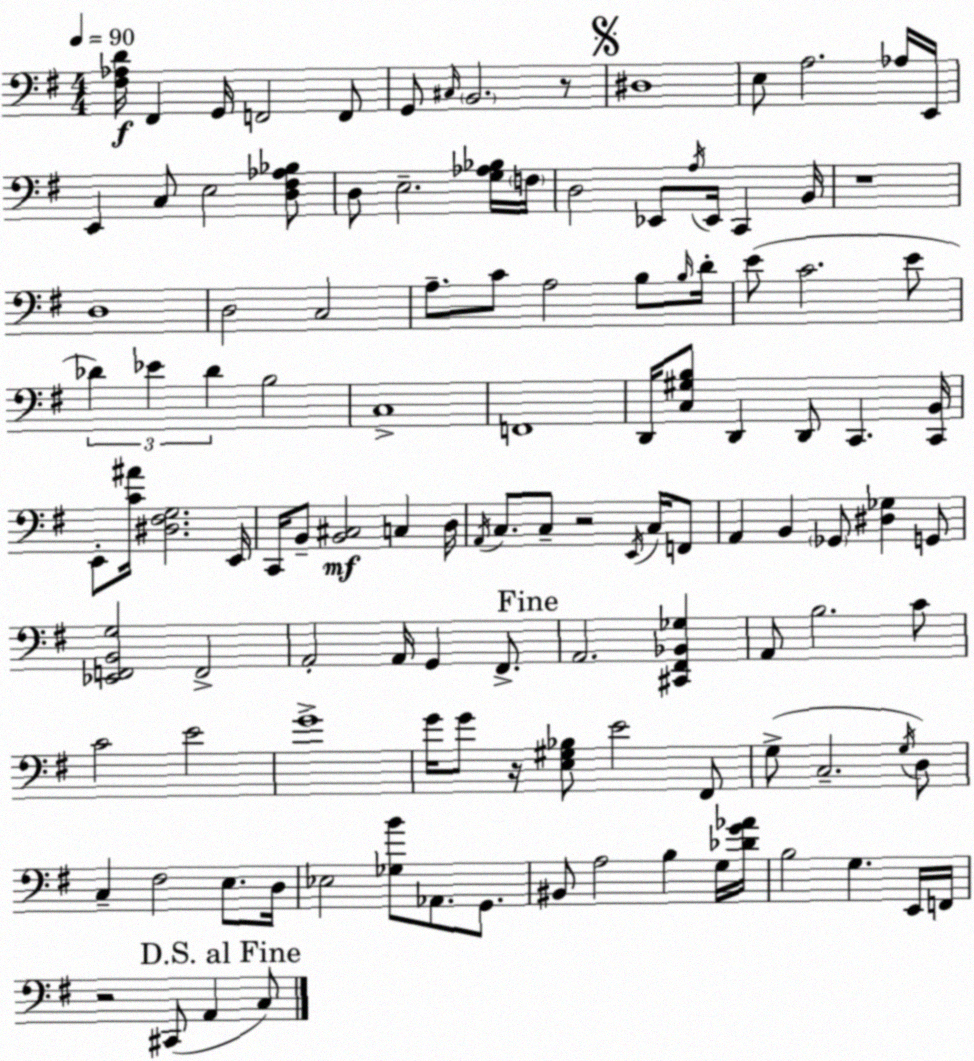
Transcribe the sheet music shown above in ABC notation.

X:1
T:
M:4/4
L:1/8
Q:1/4=90
K:Em clef=bass
!f![F,_A,D]/2 F,,2 G,,/2 =F,,4 =F,, | G,, {^C,/2} B,,6 z !segno!| ^D,8 | E, A,6 _A,/2 E,,/2 |
E,,2 C, E,4 [D,F,_A,_B,] | D, !tenuto!E,6 [G,_A,_B,]/2 =F,/2 | D,4 _E,, {/A,/2} _E,,/2 C,,2 B,,/2 | z8 |
D,8 | D,4 C,4 | !tenuto!A,3/2 C A,4 B, {B,/2} .D/2 | (E C6 E |
(3_D2) _E2 _D2 B,4 | !accent!C,8 | =F,,8 | D,,/2 [C,^G,B,] D,,2 D,, C,,3 [C,,B,,]/2 |
.E,, [C^A]/2 [^D,F,G,]6 E,,/2 | C,,/2 !tenuto!B,, !mf![B,,^C,]4 =C,2 D,/2 | {/A,,/2} C,3/2 !tenuto!C, z4 {/E,,/2} C,/2 =F,, | A,,2 B,,2 _G,, [^D,_G,]2 =G,, |
[_E,,=F,,B,,G,]4 !accent!=F,,4 | .A,,4 A,,/2 G,,2 !accent!F,,3/2 "^Fine"| A,,6 [^C,,F,,_B,,_G,]2 | A,, B,6 C |
C4 E4 | !accent!G8 | G/2 G z/2 [E,^G,_B,] E4 F,, | (!accent!G, !tenuto!C,6 {/G,/2} D,) |
!tenuto!C,2 F,4 E,3/2 D,/2 | _E,4 [_G,B] _A,,3/2 =G,,3/2 | ^B,, A,4 =B,2 G,/2 [_DG_A]/2 | B,4 G,3 E,,/2 =F,,/2 |
z4 (^C,, A,,2 =C,) "^D.S. al Fine"|]